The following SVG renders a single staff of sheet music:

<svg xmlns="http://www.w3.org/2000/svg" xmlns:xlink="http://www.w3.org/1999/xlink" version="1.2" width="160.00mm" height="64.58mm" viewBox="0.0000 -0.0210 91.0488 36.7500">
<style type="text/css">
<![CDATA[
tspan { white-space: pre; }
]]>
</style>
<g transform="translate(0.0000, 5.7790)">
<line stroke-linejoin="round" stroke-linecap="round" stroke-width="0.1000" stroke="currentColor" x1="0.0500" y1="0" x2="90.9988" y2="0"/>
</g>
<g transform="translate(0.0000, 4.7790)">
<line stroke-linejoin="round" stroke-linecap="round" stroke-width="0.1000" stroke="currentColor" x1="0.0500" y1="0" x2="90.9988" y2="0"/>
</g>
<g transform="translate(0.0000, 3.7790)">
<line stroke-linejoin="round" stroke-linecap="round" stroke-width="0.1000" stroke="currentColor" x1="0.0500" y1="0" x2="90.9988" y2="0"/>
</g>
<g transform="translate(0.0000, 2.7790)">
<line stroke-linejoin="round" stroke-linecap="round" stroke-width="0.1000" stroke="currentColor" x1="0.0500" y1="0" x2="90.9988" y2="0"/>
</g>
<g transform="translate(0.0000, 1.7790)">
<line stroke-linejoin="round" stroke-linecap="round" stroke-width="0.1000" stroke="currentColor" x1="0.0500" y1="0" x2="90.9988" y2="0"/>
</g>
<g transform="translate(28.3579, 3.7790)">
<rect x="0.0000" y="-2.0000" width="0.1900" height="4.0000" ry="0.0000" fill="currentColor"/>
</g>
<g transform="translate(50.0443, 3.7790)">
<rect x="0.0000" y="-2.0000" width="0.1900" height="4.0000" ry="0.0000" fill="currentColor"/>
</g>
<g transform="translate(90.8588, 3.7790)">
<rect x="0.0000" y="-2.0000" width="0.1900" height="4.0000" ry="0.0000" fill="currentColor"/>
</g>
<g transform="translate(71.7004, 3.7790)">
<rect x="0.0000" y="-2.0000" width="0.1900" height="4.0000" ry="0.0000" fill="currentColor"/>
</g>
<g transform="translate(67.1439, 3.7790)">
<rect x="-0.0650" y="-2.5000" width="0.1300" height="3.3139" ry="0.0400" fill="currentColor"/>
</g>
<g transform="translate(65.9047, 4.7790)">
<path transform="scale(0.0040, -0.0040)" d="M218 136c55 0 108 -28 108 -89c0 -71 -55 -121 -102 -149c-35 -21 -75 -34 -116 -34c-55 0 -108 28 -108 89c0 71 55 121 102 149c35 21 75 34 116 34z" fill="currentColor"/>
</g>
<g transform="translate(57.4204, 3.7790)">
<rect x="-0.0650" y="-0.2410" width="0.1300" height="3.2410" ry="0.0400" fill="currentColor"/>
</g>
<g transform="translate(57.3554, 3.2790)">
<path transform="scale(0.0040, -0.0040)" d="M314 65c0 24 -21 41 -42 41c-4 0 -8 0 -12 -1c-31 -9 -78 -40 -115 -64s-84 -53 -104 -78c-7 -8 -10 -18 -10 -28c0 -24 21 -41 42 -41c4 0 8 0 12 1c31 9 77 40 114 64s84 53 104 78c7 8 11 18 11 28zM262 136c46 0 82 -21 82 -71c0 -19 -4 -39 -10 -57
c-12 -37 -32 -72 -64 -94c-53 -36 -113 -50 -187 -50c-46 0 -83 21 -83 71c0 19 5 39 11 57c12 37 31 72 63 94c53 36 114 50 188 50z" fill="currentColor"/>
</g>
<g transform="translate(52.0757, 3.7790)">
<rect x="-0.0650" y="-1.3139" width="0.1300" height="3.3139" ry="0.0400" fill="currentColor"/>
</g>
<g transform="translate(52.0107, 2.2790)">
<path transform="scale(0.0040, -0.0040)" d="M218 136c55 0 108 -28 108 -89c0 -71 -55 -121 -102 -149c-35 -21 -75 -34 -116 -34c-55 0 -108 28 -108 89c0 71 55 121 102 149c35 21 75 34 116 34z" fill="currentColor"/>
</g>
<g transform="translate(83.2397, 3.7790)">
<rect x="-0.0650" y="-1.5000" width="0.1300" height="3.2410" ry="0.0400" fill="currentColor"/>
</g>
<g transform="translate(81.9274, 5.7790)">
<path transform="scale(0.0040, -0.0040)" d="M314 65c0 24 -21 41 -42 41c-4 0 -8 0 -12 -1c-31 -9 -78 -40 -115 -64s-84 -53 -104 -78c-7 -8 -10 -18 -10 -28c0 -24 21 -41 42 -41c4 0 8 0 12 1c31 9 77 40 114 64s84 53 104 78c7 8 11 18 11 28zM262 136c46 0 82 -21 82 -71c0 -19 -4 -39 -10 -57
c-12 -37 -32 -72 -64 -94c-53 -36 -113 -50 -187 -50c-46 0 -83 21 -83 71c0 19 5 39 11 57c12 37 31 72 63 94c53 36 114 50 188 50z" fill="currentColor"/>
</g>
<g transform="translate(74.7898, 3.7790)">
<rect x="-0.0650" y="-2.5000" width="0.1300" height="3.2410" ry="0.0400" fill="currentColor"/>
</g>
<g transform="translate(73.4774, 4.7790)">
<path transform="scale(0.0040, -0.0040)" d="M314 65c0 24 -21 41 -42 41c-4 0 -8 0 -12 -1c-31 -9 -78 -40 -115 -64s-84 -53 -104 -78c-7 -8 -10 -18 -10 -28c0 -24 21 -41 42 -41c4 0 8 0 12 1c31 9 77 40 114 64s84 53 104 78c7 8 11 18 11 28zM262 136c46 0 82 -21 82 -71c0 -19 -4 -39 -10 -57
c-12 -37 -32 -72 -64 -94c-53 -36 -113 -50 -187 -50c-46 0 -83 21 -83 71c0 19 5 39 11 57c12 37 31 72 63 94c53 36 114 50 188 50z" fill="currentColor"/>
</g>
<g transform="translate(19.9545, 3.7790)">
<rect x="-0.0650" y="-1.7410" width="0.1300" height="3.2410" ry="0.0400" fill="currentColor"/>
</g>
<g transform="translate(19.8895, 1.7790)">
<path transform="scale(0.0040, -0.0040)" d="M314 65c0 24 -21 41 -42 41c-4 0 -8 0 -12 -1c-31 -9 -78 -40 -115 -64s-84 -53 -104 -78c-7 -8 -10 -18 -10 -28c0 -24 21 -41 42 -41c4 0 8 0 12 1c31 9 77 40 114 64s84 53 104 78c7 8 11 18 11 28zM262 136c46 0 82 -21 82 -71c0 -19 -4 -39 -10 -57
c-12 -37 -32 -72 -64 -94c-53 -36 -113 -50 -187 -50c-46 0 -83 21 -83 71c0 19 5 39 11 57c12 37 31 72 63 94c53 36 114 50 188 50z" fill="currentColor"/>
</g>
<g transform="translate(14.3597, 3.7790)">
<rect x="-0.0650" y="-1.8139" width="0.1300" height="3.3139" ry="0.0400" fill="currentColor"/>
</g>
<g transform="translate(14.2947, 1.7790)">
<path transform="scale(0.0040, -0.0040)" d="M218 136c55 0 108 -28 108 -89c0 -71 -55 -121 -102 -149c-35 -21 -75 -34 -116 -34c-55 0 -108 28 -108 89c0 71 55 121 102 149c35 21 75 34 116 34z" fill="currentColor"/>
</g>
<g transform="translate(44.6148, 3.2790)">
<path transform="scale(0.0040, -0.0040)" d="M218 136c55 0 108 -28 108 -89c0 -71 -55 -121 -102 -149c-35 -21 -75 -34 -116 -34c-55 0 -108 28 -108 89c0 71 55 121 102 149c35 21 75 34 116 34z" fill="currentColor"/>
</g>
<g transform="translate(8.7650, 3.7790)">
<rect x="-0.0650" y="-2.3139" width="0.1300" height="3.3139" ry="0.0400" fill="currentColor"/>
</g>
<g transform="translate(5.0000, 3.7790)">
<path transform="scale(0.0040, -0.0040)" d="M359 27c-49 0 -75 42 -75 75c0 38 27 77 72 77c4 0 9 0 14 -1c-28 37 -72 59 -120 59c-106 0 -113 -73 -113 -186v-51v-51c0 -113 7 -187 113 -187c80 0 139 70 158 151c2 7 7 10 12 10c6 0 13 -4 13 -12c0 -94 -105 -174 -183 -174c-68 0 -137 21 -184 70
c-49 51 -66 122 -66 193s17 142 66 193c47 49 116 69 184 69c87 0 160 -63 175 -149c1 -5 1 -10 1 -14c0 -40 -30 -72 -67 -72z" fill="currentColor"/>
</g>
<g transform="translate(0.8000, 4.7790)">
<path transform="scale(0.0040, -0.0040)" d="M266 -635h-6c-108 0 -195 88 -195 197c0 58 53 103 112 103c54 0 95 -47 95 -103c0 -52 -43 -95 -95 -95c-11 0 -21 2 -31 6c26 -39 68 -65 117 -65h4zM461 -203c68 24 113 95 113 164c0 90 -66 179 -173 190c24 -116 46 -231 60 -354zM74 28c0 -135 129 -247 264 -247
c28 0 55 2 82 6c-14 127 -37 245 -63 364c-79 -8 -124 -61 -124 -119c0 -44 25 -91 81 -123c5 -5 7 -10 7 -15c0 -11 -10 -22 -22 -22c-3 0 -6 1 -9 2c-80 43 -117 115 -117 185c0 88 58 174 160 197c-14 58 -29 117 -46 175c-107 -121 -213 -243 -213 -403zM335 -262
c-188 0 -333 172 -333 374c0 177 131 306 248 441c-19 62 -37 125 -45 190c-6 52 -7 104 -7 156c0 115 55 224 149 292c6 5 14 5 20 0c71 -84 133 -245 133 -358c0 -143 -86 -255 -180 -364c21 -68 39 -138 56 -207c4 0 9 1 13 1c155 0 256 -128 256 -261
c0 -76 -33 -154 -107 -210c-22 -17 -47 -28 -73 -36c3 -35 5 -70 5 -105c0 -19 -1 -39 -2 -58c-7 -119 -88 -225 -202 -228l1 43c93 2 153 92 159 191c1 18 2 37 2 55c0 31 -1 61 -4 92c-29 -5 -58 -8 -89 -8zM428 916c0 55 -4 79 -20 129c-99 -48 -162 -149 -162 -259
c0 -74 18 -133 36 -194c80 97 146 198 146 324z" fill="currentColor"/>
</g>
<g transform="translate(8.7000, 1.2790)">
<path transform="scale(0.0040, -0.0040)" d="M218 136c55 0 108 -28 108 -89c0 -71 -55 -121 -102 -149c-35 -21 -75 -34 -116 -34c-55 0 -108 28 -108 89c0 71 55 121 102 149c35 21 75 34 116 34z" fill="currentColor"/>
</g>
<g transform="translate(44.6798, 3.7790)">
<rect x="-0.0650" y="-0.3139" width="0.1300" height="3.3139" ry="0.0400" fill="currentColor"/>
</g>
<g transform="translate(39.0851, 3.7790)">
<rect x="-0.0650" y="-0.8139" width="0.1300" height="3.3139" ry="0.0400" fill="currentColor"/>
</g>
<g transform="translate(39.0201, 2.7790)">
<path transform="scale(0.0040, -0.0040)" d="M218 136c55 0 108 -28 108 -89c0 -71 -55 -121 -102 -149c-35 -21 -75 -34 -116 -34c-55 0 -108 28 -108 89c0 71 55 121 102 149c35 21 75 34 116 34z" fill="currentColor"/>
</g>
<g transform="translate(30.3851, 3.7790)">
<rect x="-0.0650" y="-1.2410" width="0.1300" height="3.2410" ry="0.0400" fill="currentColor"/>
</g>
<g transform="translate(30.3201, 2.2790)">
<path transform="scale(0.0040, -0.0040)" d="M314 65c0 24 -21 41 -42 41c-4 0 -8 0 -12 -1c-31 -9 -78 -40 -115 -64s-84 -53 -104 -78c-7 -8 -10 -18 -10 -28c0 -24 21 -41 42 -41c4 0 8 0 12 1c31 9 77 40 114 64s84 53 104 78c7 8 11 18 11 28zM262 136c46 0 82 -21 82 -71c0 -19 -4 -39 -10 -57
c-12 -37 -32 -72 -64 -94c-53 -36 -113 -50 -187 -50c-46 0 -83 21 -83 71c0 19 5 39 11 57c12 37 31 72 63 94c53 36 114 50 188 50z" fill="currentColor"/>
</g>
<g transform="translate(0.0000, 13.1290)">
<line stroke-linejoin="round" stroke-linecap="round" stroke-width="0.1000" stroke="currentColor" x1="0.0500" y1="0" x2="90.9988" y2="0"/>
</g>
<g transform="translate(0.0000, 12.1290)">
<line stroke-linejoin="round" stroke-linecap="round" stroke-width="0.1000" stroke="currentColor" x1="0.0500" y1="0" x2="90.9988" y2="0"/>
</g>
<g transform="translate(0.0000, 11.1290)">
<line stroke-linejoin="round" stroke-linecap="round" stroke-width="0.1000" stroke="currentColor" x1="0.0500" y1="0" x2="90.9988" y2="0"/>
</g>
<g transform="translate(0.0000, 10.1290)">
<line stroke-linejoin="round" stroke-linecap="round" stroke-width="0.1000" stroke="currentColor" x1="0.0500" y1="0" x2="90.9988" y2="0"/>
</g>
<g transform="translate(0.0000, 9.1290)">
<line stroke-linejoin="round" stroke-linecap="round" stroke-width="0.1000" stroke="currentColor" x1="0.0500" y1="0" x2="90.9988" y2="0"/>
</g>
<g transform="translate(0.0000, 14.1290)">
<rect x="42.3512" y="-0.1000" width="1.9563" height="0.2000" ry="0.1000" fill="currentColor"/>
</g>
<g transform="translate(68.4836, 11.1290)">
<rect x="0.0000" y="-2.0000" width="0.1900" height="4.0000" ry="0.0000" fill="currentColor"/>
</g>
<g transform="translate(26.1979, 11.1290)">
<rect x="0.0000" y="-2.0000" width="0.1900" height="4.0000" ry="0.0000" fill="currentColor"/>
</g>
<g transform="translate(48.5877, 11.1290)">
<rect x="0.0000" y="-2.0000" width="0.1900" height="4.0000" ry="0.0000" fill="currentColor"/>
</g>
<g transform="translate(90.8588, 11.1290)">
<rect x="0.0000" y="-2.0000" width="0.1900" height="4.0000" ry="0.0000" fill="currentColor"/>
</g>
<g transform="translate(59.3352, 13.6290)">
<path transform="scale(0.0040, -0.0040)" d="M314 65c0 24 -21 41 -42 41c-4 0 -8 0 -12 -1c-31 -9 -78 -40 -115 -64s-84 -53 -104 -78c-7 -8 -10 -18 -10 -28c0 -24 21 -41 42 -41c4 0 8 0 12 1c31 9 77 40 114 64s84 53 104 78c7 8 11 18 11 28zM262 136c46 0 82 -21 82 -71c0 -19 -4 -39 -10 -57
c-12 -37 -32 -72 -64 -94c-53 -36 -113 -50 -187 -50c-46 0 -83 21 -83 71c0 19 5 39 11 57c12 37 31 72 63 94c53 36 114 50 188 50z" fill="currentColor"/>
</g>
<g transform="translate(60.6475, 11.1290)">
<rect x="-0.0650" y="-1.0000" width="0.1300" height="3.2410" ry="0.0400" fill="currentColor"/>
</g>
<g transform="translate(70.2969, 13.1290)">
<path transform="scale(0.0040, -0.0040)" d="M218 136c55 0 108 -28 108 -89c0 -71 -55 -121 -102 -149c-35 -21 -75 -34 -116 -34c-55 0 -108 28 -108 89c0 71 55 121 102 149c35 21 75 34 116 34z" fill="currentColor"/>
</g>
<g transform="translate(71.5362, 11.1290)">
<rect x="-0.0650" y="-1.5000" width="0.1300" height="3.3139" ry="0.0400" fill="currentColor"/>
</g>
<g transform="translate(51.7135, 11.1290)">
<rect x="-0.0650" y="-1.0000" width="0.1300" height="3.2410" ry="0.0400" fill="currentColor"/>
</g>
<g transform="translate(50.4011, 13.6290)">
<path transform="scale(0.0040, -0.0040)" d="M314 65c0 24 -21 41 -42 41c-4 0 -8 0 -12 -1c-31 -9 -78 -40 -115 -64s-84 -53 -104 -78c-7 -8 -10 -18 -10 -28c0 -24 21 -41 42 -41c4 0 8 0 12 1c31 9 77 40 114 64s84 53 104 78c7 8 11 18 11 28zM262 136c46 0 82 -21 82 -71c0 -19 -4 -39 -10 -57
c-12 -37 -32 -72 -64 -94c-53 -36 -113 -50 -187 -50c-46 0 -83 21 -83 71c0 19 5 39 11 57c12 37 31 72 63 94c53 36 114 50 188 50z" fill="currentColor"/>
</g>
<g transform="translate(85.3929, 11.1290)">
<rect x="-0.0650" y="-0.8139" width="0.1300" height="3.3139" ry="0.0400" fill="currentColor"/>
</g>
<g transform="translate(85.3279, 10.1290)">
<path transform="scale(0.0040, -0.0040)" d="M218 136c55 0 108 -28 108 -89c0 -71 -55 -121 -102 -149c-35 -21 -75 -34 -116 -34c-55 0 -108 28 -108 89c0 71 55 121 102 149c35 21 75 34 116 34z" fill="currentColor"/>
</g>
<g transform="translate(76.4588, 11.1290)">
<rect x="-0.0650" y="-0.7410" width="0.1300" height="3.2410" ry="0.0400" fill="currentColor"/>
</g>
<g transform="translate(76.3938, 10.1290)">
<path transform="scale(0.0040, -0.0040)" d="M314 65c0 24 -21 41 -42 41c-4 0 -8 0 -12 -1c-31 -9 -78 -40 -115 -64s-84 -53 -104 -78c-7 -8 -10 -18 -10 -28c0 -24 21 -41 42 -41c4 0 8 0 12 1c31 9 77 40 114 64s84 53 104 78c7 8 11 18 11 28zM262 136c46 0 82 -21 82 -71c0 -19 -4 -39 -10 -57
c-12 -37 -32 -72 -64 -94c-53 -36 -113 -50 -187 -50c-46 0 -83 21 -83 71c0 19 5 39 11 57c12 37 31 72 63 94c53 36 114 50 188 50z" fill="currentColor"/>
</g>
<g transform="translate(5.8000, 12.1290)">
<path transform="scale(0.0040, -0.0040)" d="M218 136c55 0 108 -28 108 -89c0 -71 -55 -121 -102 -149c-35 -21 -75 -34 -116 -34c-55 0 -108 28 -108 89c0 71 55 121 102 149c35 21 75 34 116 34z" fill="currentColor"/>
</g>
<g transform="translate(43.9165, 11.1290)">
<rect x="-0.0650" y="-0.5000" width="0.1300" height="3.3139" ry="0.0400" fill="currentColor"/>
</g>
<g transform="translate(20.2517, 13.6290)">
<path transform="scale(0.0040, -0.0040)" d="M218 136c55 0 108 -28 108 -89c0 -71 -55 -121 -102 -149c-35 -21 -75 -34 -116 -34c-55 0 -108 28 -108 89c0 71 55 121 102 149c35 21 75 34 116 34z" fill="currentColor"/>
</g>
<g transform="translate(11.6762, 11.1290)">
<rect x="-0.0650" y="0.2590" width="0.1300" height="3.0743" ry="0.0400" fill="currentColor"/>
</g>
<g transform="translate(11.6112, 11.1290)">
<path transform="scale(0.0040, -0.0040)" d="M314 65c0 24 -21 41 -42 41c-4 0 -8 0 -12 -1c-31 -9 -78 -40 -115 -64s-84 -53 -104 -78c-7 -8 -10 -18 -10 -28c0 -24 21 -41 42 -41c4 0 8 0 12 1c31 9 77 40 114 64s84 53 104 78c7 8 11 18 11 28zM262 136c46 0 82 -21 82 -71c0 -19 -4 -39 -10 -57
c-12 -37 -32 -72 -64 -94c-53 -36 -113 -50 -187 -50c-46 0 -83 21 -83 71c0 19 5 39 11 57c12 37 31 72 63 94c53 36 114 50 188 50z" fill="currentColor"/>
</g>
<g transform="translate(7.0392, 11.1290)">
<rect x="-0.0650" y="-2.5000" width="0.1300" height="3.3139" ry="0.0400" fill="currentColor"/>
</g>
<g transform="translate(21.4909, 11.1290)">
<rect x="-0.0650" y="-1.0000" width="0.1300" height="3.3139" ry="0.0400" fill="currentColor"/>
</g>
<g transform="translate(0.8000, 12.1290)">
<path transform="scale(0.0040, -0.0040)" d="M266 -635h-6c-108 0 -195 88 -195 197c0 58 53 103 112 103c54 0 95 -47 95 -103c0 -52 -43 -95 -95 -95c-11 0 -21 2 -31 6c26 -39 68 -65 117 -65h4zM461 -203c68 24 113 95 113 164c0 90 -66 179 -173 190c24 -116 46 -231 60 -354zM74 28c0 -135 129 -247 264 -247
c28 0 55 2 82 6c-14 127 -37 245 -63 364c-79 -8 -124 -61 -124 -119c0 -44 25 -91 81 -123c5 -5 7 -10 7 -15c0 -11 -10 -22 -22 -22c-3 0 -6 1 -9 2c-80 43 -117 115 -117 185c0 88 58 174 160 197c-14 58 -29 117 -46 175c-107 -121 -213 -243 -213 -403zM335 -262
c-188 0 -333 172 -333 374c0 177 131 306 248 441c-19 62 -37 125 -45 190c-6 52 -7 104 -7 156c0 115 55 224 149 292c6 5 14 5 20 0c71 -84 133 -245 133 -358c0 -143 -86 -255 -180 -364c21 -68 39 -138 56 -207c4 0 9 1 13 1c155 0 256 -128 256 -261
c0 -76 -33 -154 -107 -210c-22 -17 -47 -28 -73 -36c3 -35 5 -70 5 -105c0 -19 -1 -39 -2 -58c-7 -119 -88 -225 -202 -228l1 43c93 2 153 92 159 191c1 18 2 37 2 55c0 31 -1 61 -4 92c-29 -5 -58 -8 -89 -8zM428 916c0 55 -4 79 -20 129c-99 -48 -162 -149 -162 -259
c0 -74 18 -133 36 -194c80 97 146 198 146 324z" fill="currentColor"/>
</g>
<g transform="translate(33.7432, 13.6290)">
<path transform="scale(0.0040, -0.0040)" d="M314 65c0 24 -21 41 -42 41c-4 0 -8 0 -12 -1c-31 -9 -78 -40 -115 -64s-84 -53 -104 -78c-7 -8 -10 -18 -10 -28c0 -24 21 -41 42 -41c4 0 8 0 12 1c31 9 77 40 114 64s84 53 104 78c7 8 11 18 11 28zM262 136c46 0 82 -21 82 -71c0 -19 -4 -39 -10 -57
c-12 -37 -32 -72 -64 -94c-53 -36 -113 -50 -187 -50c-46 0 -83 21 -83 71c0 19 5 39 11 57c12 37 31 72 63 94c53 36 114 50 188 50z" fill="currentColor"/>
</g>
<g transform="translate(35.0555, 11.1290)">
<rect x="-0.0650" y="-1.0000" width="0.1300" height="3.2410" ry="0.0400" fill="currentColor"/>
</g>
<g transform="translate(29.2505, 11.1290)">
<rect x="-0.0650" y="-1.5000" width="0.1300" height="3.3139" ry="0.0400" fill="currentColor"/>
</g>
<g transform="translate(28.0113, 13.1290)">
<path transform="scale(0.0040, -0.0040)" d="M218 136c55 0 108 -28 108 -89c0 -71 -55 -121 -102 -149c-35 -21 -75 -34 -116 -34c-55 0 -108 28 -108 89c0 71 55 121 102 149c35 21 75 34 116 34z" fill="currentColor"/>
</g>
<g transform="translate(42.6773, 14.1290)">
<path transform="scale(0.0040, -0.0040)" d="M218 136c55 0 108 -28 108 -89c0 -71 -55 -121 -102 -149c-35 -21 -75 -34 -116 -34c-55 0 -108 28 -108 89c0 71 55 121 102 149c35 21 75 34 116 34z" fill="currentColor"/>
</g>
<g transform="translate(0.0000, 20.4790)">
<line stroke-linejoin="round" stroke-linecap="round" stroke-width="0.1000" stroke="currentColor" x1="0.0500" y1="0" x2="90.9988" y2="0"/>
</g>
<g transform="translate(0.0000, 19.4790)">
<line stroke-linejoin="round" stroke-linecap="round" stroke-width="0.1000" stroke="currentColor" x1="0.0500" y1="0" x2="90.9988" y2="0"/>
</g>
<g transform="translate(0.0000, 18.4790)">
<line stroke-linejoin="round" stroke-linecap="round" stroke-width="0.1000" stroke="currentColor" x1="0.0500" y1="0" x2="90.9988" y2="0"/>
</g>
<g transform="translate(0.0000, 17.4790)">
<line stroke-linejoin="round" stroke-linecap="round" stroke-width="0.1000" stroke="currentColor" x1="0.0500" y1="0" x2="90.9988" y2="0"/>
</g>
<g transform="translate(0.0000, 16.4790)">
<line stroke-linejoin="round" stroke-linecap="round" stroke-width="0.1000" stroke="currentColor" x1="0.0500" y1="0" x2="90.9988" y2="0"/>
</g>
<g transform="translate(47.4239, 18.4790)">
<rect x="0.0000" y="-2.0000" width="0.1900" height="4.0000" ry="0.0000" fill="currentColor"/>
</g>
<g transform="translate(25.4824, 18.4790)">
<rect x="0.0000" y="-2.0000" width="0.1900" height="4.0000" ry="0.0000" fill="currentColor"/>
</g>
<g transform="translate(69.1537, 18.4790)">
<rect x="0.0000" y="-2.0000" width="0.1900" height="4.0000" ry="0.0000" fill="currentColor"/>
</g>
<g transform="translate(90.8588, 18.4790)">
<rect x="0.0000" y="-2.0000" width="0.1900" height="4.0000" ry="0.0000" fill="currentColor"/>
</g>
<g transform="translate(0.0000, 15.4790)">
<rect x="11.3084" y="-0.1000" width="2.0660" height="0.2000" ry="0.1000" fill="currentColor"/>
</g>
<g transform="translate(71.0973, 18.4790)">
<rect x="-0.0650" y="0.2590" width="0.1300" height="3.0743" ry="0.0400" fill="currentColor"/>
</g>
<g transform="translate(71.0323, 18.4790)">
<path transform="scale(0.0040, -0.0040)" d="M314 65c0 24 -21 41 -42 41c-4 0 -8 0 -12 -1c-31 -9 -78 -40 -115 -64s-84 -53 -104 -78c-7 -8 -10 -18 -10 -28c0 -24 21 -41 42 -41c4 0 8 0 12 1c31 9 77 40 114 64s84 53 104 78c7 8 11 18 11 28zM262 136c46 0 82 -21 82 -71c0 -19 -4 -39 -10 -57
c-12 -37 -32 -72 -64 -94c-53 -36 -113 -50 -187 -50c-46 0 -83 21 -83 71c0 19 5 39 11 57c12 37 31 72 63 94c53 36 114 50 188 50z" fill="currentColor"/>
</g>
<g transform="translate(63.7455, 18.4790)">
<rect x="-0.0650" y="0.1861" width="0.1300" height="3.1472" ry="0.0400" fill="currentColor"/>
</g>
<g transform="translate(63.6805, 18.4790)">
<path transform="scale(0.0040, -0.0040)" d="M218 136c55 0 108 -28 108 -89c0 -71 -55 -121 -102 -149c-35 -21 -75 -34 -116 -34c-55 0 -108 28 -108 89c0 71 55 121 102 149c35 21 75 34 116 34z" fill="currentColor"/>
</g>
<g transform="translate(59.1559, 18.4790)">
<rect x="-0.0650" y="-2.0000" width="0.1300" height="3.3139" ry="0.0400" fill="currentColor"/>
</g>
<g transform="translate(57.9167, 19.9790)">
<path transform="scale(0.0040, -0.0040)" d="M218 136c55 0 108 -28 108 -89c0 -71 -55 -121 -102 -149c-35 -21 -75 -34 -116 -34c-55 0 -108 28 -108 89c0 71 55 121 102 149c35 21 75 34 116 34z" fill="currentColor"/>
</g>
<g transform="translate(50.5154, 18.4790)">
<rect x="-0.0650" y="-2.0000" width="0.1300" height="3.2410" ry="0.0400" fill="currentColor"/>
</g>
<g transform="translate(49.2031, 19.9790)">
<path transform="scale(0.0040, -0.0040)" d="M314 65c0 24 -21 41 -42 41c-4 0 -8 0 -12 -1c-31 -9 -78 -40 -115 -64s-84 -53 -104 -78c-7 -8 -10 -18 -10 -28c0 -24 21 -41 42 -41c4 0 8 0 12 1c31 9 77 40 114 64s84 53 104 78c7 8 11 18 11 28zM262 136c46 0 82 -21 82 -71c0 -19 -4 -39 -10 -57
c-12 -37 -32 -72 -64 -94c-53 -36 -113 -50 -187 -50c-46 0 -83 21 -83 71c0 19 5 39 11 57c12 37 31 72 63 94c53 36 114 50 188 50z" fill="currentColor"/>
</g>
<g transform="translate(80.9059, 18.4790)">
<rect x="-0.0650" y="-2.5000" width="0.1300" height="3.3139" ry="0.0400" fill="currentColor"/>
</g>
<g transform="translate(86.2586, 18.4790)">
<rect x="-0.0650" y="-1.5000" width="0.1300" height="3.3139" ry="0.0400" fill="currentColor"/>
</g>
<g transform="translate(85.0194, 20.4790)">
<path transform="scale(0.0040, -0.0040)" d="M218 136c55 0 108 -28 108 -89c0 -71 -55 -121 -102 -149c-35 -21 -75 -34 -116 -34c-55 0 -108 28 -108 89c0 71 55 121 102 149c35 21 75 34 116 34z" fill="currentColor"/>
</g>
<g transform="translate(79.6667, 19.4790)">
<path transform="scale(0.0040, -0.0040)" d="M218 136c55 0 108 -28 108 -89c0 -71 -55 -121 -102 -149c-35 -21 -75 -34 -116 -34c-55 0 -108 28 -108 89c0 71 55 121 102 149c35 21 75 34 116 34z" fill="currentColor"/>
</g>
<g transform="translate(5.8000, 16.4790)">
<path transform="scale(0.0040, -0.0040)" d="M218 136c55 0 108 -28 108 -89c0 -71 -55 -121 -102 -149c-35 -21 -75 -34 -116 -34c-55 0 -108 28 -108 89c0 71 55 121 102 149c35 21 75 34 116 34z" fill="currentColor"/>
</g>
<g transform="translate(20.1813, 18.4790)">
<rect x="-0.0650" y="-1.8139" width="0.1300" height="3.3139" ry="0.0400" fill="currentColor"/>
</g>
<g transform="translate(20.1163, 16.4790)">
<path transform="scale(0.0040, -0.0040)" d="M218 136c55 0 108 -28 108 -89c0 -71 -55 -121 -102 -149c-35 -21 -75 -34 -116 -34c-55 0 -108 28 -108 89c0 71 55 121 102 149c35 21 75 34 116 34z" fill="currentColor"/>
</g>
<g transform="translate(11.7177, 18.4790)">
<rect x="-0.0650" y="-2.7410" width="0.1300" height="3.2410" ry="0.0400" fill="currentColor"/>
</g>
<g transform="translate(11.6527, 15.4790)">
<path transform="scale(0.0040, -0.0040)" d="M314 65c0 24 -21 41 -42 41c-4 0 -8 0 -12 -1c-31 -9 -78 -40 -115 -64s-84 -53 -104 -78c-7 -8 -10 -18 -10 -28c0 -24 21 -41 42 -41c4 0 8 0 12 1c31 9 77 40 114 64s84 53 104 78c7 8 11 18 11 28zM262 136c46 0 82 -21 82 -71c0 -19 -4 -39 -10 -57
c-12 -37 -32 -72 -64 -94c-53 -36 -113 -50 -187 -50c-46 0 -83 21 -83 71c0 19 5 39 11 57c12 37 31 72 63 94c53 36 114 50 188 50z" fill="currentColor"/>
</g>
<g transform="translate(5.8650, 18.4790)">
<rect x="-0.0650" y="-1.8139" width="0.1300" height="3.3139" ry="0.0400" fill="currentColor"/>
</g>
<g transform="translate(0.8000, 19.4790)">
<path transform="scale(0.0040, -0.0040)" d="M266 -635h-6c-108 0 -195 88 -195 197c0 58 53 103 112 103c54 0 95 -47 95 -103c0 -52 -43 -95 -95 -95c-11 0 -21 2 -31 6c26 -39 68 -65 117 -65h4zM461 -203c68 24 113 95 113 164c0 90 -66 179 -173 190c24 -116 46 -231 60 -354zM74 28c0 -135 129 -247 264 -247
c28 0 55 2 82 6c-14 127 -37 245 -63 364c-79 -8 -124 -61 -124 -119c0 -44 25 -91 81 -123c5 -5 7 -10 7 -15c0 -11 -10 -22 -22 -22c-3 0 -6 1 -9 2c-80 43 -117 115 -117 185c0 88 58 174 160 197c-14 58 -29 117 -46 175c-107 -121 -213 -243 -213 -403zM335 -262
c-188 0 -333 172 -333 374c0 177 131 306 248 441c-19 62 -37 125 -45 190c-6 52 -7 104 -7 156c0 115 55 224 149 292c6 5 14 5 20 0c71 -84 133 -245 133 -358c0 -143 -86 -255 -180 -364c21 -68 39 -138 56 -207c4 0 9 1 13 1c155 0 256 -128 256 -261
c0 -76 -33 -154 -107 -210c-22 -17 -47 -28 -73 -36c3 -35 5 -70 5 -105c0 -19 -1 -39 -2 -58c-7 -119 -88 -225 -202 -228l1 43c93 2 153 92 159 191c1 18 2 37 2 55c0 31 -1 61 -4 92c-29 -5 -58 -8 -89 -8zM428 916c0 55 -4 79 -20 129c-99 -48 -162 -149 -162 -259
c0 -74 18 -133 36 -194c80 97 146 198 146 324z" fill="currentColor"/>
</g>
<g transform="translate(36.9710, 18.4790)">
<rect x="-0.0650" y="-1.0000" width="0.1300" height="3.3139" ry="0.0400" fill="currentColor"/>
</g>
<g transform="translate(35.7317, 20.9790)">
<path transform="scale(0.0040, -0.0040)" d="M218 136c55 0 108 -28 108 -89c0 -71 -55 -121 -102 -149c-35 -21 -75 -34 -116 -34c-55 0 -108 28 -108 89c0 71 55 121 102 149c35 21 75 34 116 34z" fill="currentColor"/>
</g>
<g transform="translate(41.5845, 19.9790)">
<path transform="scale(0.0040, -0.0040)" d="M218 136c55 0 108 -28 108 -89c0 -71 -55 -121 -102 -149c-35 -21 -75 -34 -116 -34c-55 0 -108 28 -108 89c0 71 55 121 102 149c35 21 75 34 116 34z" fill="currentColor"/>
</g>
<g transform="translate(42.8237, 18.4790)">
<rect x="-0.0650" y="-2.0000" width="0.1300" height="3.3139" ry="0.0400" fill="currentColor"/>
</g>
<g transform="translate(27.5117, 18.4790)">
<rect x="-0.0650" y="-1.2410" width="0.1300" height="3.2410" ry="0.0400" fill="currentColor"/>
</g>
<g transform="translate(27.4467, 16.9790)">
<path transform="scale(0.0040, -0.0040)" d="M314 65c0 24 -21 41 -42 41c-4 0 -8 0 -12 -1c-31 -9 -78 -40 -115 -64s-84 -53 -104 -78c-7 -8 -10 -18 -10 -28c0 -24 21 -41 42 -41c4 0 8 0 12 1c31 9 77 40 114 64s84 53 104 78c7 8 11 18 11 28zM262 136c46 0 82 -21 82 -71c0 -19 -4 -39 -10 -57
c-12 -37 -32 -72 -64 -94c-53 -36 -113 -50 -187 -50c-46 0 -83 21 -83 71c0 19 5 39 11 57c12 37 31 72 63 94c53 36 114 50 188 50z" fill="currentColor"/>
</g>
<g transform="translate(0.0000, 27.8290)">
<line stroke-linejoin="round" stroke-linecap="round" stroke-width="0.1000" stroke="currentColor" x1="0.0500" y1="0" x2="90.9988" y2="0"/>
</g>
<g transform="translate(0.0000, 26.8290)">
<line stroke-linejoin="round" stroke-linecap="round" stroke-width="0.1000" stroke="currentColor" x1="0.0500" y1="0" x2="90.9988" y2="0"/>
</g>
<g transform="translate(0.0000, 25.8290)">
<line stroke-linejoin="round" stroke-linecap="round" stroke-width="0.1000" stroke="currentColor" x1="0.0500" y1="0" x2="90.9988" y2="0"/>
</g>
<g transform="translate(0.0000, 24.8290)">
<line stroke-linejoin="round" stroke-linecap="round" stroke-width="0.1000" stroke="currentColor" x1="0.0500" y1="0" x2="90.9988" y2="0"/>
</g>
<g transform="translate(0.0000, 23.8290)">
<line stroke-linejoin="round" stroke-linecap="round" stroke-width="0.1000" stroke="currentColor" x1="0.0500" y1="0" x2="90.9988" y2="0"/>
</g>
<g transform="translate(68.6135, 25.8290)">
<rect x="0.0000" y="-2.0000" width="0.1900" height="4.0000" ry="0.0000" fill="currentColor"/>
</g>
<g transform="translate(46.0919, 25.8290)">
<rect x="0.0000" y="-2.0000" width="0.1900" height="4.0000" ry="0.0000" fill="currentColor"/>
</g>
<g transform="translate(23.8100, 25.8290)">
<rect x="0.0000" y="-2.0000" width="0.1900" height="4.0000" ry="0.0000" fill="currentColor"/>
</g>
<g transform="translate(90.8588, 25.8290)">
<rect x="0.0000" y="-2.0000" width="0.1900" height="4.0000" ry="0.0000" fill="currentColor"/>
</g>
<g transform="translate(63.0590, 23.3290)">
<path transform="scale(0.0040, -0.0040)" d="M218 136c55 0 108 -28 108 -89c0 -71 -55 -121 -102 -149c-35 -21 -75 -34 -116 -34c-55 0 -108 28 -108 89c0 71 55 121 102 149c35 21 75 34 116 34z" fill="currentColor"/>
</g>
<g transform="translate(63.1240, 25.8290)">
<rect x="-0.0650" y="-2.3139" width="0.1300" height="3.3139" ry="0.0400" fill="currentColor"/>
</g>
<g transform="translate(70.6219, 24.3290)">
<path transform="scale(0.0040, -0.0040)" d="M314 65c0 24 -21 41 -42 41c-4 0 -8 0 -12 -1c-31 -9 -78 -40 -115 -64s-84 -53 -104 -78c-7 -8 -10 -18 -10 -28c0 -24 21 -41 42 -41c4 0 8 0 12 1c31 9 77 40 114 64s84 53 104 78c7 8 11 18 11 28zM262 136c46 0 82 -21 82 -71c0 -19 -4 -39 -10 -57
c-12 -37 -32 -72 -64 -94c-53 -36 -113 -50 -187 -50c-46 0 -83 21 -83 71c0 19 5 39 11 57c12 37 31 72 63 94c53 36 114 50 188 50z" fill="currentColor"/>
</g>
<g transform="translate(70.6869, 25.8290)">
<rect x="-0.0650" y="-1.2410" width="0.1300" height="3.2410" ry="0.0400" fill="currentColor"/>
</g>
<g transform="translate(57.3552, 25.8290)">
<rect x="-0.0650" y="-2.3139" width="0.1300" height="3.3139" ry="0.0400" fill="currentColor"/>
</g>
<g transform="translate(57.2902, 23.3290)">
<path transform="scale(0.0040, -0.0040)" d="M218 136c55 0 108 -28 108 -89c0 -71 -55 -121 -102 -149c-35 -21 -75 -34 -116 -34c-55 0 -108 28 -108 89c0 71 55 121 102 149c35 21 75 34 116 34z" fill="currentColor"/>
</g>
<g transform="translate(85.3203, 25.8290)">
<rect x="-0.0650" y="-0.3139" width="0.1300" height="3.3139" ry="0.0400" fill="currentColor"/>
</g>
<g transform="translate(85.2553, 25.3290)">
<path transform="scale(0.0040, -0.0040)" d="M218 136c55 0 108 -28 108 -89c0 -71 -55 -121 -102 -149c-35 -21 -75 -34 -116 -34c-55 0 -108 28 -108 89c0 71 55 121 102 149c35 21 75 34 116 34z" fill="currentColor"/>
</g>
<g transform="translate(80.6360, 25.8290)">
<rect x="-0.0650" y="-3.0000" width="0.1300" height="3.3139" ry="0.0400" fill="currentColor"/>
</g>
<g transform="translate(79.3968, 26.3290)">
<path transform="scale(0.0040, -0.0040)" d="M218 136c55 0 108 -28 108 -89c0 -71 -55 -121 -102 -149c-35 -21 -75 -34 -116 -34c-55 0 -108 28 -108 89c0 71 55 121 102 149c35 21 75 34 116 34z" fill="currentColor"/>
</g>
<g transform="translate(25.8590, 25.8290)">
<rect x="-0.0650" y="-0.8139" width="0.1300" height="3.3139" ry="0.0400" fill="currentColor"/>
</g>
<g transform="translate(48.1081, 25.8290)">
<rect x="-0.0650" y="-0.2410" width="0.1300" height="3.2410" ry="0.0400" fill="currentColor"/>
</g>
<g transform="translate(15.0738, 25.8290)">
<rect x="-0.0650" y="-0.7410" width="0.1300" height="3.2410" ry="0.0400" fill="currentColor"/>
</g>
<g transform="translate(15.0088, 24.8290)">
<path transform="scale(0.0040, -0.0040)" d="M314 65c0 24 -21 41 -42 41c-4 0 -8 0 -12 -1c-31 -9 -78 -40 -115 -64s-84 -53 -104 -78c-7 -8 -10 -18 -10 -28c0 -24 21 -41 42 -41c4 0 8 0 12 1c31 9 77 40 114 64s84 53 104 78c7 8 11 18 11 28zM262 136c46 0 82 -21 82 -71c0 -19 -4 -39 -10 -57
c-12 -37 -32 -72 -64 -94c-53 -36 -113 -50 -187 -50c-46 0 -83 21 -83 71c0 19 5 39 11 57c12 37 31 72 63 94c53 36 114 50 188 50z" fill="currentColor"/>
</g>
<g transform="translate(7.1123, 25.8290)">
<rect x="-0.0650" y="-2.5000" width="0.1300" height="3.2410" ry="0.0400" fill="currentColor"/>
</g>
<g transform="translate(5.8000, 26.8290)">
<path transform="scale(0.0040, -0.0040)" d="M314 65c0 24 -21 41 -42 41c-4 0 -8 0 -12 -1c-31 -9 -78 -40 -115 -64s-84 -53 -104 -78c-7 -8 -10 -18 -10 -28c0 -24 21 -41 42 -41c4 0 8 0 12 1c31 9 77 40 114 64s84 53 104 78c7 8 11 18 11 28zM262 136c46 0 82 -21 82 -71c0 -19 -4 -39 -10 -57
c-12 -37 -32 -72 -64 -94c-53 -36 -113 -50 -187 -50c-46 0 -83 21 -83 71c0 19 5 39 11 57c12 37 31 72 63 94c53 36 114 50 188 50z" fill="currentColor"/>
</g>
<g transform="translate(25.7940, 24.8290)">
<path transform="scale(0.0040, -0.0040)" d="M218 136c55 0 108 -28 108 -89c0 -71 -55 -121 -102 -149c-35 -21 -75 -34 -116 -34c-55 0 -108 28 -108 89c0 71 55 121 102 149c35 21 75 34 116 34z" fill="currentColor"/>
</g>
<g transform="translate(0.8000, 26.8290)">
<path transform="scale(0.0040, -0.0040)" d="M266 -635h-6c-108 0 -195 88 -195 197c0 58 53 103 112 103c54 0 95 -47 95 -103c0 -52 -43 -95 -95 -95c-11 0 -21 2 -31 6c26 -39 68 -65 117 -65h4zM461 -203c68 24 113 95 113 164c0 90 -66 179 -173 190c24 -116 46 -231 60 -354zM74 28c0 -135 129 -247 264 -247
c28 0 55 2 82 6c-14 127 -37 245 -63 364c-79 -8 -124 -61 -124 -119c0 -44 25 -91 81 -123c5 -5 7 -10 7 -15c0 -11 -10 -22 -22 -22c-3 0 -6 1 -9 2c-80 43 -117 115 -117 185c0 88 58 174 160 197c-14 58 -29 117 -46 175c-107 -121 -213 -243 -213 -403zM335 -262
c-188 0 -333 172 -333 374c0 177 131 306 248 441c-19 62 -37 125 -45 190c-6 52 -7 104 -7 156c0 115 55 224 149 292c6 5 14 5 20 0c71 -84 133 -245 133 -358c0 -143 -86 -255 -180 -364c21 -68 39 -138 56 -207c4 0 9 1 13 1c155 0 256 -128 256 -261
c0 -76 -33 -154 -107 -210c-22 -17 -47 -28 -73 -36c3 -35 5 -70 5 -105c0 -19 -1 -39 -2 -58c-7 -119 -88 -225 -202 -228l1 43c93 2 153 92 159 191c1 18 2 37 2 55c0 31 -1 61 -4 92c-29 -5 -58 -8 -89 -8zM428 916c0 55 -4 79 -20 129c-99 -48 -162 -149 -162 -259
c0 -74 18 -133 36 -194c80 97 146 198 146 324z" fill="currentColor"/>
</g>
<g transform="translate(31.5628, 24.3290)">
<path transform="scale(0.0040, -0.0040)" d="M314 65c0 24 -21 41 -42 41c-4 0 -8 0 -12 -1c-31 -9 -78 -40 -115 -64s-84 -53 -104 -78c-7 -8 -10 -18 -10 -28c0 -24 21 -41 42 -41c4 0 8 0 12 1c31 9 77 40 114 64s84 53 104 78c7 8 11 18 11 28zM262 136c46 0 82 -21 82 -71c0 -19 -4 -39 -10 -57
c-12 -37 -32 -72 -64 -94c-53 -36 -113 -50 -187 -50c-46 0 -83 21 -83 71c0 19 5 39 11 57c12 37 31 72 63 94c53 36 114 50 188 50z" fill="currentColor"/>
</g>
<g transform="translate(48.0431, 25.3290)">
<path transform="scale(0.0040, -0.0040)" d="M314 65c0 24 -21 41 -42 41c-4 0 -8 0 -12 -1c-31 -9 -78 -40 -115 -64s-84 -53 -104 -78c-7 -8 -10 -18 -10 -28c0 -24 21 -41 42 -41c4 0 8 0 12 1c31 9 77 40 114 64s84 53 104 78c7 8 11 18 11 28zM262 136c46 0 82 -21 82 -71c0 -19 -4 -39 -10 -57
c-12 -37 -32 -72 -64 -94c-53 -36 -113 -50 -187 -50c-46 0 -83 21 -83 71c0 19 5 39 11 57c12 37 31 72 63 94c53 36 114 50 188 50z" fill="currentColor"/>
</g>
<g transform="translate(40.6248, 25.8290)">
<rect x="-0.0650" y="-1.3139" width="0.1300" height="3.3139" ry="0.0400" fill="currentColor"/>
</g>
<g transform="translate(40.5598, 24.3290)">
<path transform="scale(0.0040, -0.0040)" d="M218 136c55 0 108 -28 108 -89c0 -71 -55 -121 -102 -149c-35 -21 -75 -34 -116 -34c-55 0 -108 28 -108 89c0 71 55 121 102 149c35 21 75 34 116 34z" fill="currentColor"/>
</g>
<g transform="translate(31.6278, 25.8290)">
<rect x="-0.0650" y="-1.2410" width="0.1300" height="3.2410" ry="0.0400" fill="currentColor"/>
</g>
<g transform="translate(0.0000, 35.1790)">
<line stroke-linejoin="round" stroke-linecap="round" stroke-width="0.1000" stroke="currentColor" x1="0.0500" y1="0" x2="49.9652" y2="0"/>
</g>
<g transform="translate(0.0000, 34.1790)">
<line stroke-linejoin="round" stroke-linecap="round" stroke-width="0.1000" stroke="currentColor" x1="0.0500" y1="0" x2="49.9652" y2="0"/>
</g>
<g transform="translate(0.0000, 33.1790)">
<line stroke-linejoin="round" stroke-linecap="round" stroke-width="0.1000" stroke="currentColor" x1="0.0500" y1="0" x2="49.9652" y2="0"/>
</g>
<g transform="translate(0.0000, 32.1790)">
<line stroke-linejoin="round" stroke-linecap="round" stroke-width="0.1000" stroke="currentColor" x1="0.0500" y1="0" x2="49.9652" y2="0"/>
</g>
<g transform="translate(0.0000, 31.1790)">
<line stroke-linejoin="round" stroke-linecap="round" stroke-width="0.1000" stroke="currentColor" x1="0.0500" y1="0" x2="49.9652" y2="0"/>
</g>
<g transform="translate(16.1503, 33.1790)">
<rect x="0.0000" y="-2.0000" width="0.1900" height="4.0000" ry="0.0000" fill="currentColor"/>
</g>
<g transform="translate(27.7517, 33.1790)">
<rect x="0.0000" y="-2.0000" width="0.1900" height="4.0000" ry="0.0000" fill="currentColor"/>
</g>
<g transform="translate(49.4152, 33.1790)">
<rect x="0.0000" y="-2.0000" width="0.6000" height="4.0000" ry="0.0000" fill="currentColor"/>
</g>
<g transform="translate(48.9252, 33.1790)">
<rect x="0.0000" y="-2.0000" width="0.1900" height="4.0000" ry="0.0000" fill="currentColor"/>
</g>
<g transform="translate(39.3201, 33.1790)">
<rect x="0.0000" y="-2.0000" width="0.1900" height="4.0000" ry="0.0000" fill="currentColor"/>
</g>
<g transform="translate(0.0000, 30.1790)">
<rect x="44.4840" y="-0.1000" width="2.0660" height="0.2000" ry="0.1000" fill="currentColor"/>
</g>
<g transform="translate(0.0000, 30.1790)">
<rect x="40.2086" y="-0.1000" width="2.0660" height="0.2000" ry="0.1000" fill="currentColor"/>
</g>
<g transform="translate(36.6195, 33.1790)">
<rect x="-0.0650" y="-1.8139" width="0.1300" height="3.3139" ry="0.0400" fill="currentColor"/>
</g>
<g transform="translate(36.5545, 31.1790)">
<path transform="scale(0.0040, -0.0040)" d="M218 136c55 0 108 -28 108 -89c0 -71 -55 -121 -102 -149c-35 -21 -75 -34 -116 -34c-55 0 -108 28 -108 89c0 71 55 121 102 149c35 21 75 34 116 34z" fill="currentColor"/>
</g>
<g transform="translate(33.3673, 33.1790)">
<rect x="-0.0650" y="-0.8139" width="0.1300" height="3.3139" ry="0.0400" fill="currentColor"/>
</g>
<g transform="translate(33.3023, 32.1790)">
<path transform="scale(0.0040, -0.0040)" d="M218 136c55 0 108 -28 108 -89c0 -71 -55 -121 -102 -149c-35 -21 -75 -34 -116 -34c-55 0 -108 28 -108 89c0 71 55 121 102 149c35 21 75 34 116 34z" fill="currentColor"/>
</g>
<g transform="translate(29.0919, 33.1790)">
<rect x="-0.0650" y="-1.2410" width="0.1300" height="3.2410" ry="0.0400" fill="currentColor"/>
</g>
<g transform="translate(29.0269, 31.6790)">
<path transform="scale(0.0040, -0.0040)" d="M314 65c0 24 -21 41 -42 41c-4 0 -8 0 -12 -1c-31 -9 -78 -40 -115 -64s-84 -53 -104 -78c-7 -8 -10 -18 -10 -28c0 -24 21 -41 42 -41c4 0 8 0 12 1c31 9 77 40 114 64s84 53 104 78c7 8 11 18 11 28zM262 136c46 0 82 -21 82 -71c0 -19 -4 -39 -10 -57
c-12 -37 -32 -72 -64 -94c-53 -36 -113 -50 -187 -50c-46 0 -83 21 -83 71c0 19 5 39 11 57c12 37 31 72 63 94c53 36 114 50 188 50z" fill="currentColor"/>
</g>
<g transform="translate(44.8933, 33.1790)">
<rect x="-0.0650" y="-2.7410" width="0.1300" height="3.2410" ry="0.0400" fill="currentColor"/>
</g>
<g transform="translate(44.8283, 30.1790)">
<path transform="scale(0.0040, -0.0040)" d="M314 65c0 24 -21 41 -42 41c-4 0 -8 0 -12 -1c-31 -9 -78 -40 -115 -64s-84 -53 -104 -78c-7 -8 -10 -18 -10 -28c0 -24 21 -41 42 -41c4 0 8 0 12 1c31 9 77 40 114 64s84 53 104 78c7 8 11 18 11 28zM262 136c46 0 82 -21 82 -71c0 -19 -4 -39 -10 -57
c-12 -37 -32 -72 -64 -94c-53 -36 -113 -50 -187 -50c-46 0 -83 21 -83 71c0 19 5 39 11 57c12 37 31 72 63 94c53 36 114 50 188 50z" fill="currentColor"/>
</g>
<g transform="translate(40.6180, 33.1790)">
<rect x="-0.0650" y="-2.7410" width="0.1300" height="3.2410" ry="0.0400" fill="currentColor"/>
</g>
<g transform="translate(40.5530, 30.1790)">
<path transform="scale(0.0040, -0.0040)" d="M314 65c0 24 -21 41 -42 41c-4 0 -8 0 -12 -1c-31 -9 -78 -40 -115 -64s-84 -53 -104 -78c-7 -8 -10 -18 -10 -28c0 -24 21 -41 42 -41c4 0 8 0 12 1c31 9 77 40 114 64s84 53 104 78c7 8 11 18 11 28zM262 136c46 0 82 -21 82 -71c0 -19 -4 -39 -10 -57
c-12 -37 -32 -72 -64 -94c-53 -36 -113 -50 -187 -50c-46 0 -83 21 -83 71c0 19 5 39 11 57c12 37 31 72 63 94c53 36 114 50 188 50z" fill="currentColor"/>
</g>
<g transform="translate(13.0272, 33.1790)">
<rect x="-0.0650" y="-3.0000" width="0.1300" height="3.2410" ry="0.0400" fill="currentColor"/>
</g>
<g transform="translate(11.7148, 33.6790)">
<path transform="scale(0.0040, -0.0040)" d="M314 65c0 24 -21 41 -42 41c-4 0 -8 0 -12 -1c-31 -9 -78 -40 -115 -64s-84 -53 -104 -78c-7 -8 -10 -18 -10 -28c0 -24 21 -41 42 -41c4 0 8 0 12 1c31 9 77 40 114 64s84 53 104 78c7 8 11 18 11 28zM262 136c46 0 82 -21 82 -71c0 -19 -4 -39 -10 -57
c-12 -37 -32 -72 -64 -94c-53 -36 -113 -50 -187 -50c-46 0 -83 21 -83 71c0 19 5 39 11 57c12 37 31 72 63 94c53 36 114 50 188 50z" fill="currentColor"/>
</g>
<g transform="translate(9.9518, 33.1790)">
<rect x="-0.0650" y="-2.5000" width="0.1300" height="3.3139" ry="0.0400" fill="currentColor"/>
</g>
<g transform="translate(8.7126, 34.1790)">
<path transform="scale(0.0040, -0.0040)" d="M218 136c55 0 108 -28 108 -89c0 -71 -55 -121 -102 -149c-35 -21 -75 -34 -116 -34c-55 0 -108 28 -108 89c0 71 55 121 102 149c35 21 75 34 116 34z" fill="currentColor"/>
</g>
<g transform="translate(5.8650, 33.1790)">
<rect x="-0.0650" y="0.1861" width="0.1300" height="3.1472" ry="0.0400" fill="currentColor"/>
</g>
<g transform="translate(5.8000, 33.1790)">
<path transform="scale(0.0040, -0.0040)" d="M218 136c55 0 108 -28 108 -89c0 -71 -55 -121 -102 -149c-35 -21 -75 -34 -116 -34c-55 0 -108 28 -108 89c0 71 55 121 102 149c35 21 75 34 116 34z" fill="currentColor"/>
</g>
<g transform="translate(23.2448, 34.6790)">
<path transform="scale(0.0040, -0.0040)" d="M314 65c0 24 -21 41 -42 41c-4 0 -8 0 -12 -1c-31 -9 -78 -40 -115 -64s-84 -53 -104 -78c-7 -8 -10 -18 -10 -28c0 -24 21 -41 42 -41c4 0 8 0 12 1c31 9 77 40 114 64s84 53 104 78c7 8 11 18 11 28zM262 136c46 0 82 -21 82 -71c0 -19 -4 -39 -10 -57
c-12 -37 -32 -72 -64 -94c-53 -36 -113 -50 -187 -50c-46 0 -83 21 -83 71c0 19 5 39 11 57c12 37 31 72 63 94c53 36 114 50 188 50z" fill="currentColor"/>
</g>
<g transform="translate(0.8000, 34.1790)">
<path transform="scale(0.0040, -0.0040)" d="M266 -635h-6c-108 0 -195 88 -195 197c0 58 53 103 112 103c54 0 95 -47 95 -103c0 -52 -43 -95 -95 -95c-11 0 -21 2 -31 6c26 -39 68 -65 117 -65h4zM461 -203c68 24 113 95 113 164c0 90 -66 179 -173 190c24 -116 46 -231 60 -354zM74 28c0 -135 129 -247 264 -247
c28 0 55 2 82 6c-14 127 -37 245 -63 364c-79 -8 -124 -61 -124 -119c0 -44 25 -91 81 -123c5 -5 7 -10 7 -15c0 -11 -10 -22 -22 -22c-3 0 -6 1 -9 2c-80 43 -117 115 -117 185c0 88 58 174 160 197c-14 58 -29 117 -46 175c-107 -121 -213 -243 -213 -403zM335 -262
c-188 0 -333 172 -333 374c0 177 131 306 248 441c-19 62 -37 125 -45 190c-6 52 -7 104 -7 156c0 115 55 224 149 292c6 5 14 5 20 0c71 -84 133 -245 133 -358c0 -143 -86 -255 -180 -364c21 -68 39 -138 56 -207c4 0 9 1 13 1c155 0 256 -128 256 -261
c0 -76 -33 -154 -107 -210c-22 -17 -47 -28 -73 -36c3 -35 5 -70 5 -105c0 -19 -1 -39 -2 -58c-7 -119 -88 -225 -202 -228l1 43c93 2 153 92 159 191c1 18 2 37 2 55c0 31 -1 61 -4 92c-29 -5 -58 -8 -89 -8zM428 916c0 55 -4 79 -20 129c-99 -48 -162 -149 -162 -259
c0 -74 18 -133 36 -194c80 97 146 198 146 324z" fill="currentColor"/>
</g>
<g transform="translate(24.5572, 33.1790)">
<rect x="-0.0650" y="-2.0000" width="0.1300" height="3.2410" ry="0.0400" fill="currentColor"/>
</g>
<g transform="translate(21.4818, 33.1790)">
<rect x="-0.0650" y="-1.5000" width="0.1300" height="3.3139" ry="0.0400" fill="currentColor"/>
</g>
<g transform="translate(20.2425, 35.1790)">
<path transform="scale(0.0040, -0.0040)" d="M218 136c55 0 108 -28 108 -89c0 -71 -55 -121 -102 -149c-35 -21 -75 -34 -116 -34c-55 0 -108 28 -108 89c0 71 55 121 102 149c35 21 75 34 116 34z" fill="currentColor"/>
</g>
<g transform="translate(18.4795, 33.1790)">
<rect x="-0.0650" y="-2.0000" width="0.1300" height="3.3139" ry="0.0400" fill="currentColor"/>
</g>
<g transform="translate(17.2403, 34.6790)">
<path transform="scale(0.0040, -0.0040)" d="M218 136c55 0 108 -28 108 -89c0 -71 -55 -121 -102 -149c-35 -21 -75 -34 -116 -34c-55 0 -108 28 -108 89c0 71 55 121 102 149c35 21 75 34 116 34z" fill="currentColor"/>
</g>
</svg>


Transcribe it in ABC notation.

X:1
T:
M:C
L:1/8
K:C
g2 f2 f4 | e4 d2 c2 | e2 c4 G2 | G4 E4 |
G2 B4 D2 | E2 D4 C2 | D4 D4 | E2 d4 d2 |
f2 a4 f2 | e4 D2 F2 | F4 F2 B2 | B4 G2 E2 |
G4 d4 | d2 e4 e2 | c4 g2 g2 | e4 A2 c2 |
B2 G2 A4 | F2 E2 F4 | e4 d2 f2 | a4 a4 |]